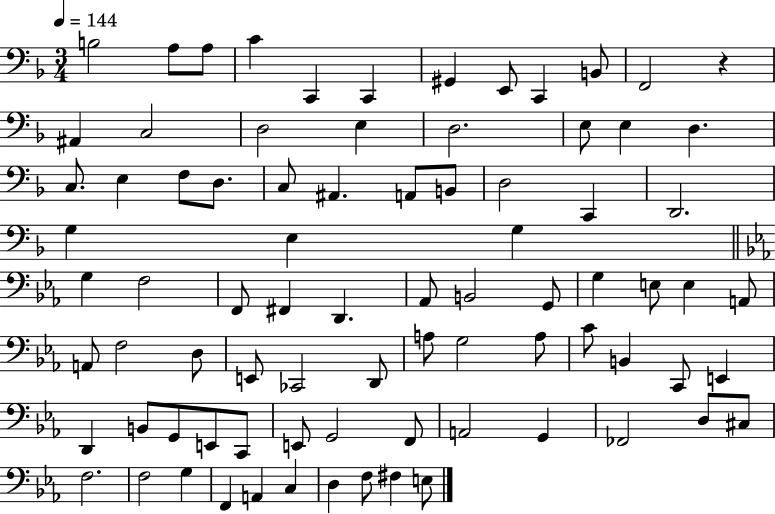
B3/h A3/e A3/e C4/q C2/q C2/q G#2/q E2/e C2/q B2/e F2/h R/q A#2/q C3/h D3/h E3/q D3/h. E3/e E3/q D3/q. C3/e. E3/q F3/e D3/e. C3/e A#2/q. A2/e B2/e D3/h C2/q D2/h. G3/q E3/q G3/q G3/q F3/h F2/e F#2/q D2/q. Ab2/e B2/h G2/e G3/q E3/e E3/q A2/e A2/e F3/h D3/e E2/e Cb2/h D2/e A3/e G3/h A3/e C4/e B2/q C2/e E2/q D2/q B2/e G2/e E2/e C2/e E2/e G2/h F2/e A2/h G2/q Fb2/h D3/e C#3/e F3/h. F3/h G3/q F2/q A2/q C3/q D3/q F3/e F#3/q E3/e